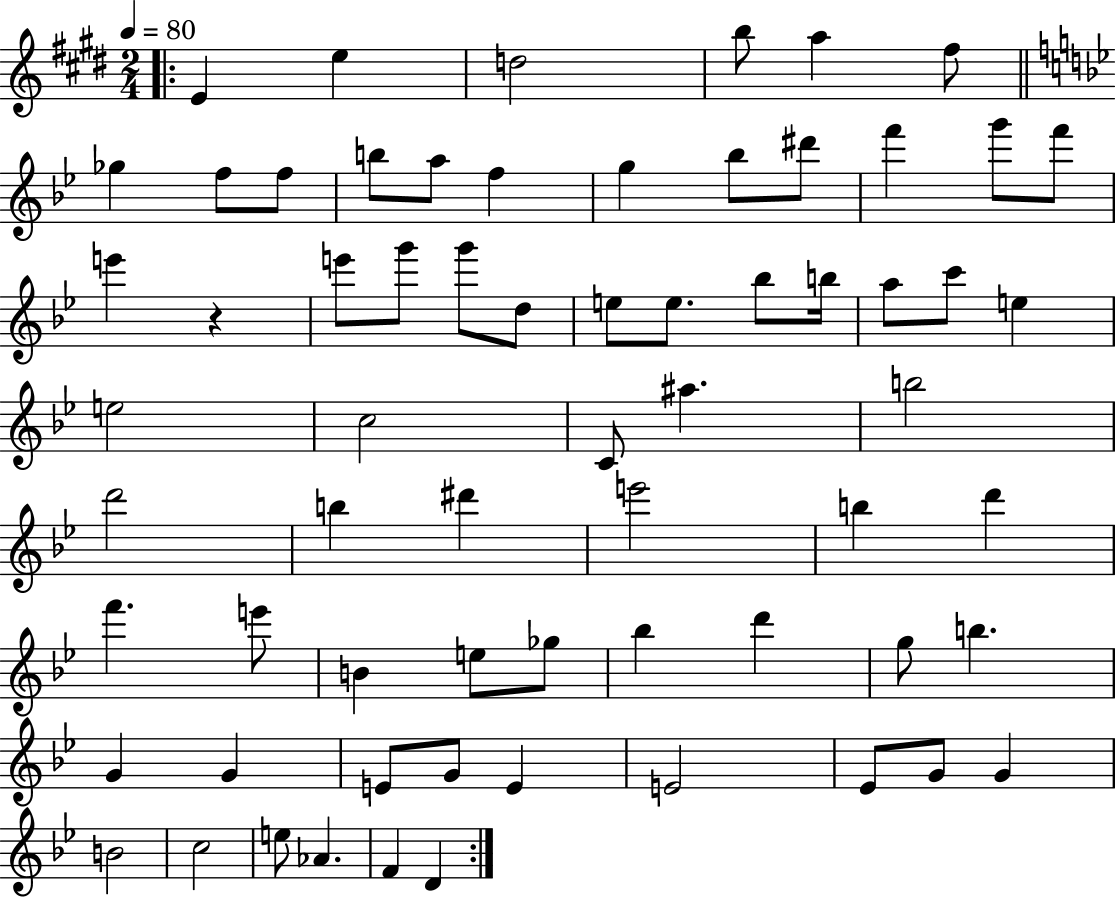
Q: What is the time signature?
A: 2/4